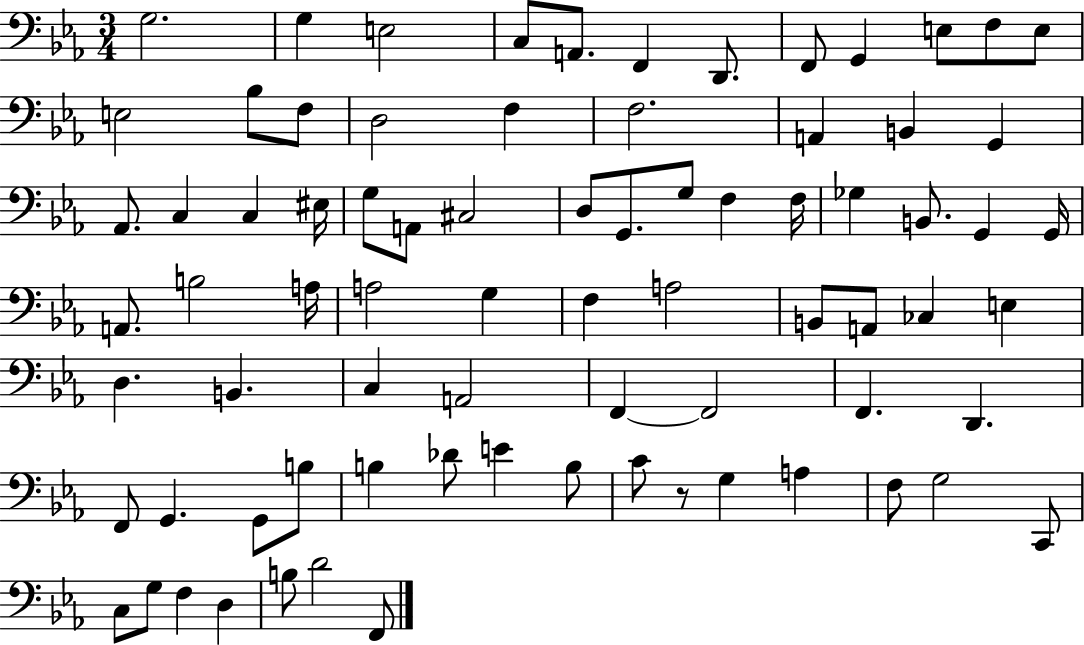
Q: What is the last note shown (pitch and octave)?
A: F2